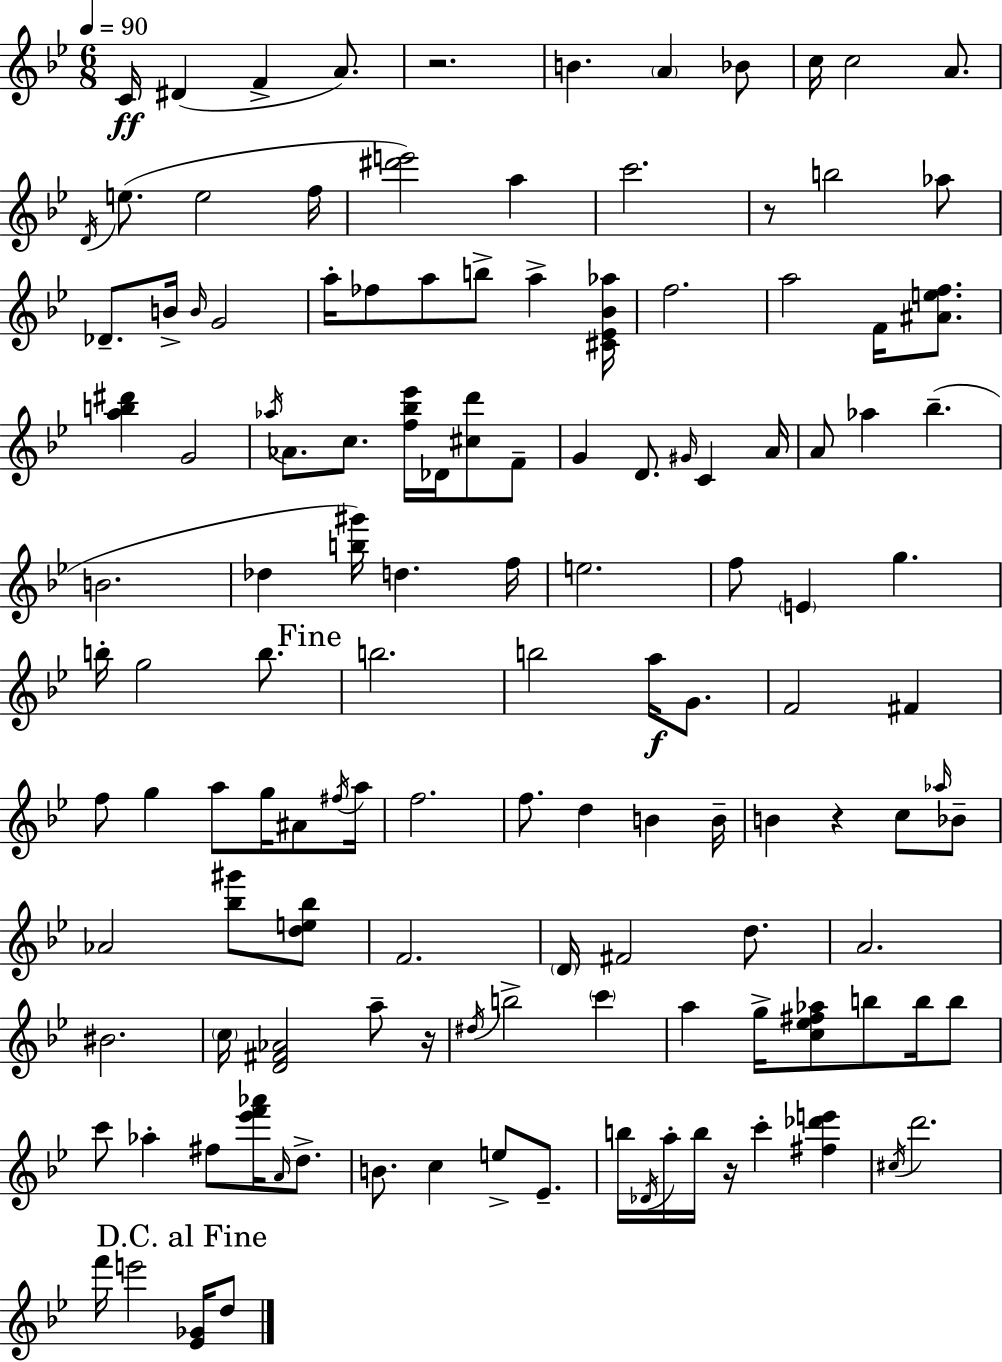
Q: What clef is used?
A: treble